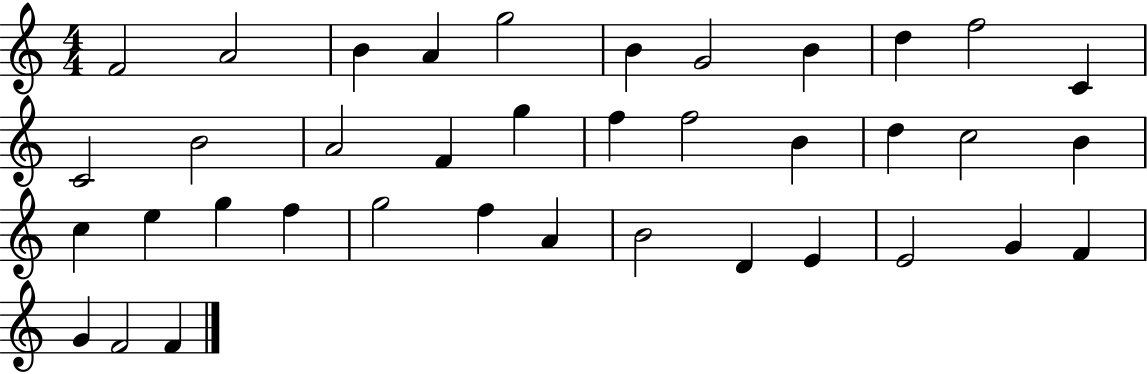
{
  \clef treble
  \numericTimeSignature
  \time 4/4
  \key c \major
  f'2 a'2 | b'4 a'4 g''2 | b'4 g'2 b'4 | d''4 f''2 c'4 | \break c'2 b'2 | a'2 f'4 g''4 | f''4 f''2 b'4 | d''4 c''2 b'4 | \break c''4 e''4 g''4 f''4 | g''2 f''4 a'4 | b'2 d'4 e'4 | e'2 g'4 f'4 | \break g'4 f'2 f'4 | \bar "|."
}